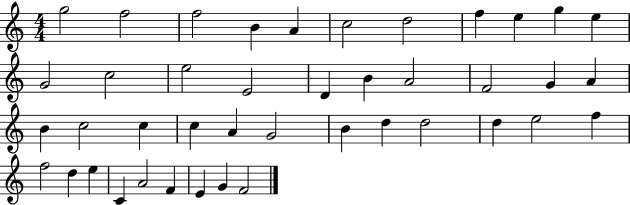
{
  \clef treble
  \numericTimeSignature
  \time 4/4
  \key c \major
  g''2 f''2 | f''2 b'4 a'4 | c''2 d''2 | f''4 e''4 g''4 e''4 | \break g'2 c''2 | e''2 e'2 | d'4 b'4 a'2 | f'2 g'4 a'4 | \break b'4 c''2 c''4 | c''4 a'4 g'2 | b'4 d''4 d''2 | d''4 e''2 f''4 | \break f''2 d''4 e''4 | c'4 a'2 f'4 | e'4 g'4 f'2 | \bar "|."
}